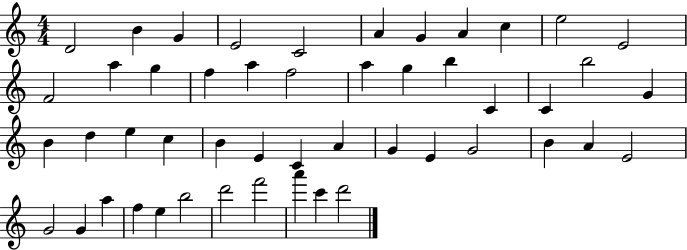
{
  \clef treble
  \numericTimeSignature
  \time 4/4
  \key c \major
  d'2 b'4 g'4 | e'2 c'2 | a'4 g'4 a'4 c''4 | e''2 e'2 | \break f'2 a''4 g''4 | f''4 a''4 f''2 | a''4 g''4 b''4 c'4 | c'4 b''2 g'4 | \break b'4 d''4 e''4 c''4 | b'4 e'4 c'4 a'4 | g'4 e'4 g'2 | b'4 a'4 e'2 | \break g'2 g'4 a''4 | f''4 e''4 b''2 | d'''2 f'''2 | a'''4 c'''4 d'''2 | \break \bar "|."
}